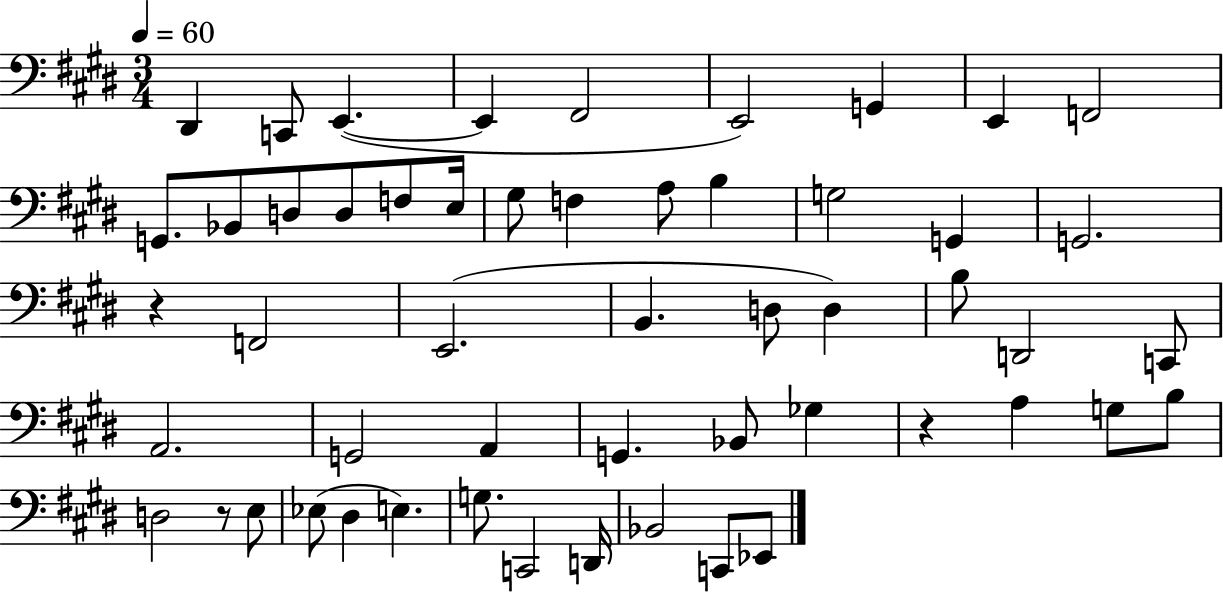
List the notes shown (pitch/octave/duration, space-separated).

D#2/q C2/e E2/q. E2/q F#2/h E2/h G2/q E2/q F2/h G2/e. Bb2/e D3/e D3/e F3/e E3/s G#3/e F3/q A3/e B3/q G3/h G2/q G2/h. R/q F2/h E2/h. B2/q. D3/e D3/q B3/e D2/h C2/e A2/h. G2/h A2/q G2/q. Bb2/e Gb3/q R/q A3/q G3/e B3/e D3/h R/e E3/e Eb3/e D#3/q E3/q. G3/e. C2/h D2/s Bb2/h C2/e Eb2/e